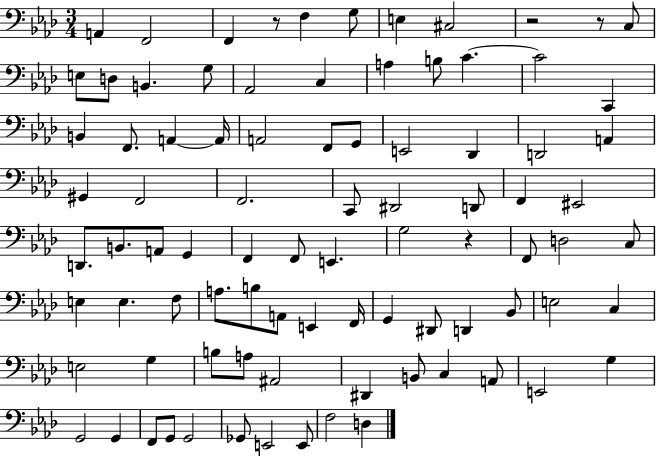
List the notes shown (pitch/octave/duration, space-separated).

A2/q F2/h F2/q R/e F3/q G3/e E3/q C#3/h R/h R/e C3/e E3/e D3/e B2/q. G3/e Ab2/h C3/q A3/q B3/e C4/q. C4/h C2/q B2/q F2/e. A2/q A2/s A2/h F2/e G2/e E2/h Db2/q D2/h A2/q G#2/q F2/h F2/h. C2/e D#2/h D2/e F2/q E#2/h D2/e. B2/e. A2/e G2/q F2/q F2/e E2/q. G3/h R/q F2/e D3/h C3/e E3/q E3/q. F3/e A3/e. B3/e A2/e E2/q F2/s G2/q D#2/e D2/q Bb2/e E3/h C3/q E3/h G3/q B3/e A3/e A#2/h D#2/q B2/e C3/q A2/e E2/h G3/q G2/h G2/q F2/e G2/e G2/h Gb2/e E2/h E2/e F3/h D3/q